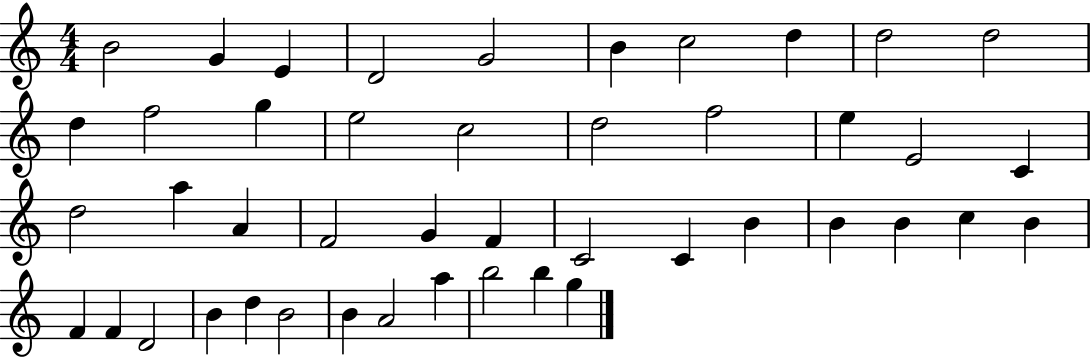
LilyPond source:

{
  \clef treble
  \numericTimeSignature
  \time 4/4
  \key c \major
  b'2 g'4 e'4 | d'2 g'2 | b'4 c''2 d''4 | d''2 d''2 | \break d''4 f''2 g''4 | e''2 c''2 | d''2 f''2 | e''4 e'2 c'4 | \break d''2 a''4 a'4 | f'2 g'4 f'4 | c'2 c'4 b'4 | b'4 b'4 c''4 b'4 | \break f'4 f'4 d'2 | b'4 d''4 b'2 | b'4 a'2 a''4 | b''2 b''4 g''4 | \break \bar "|."
}